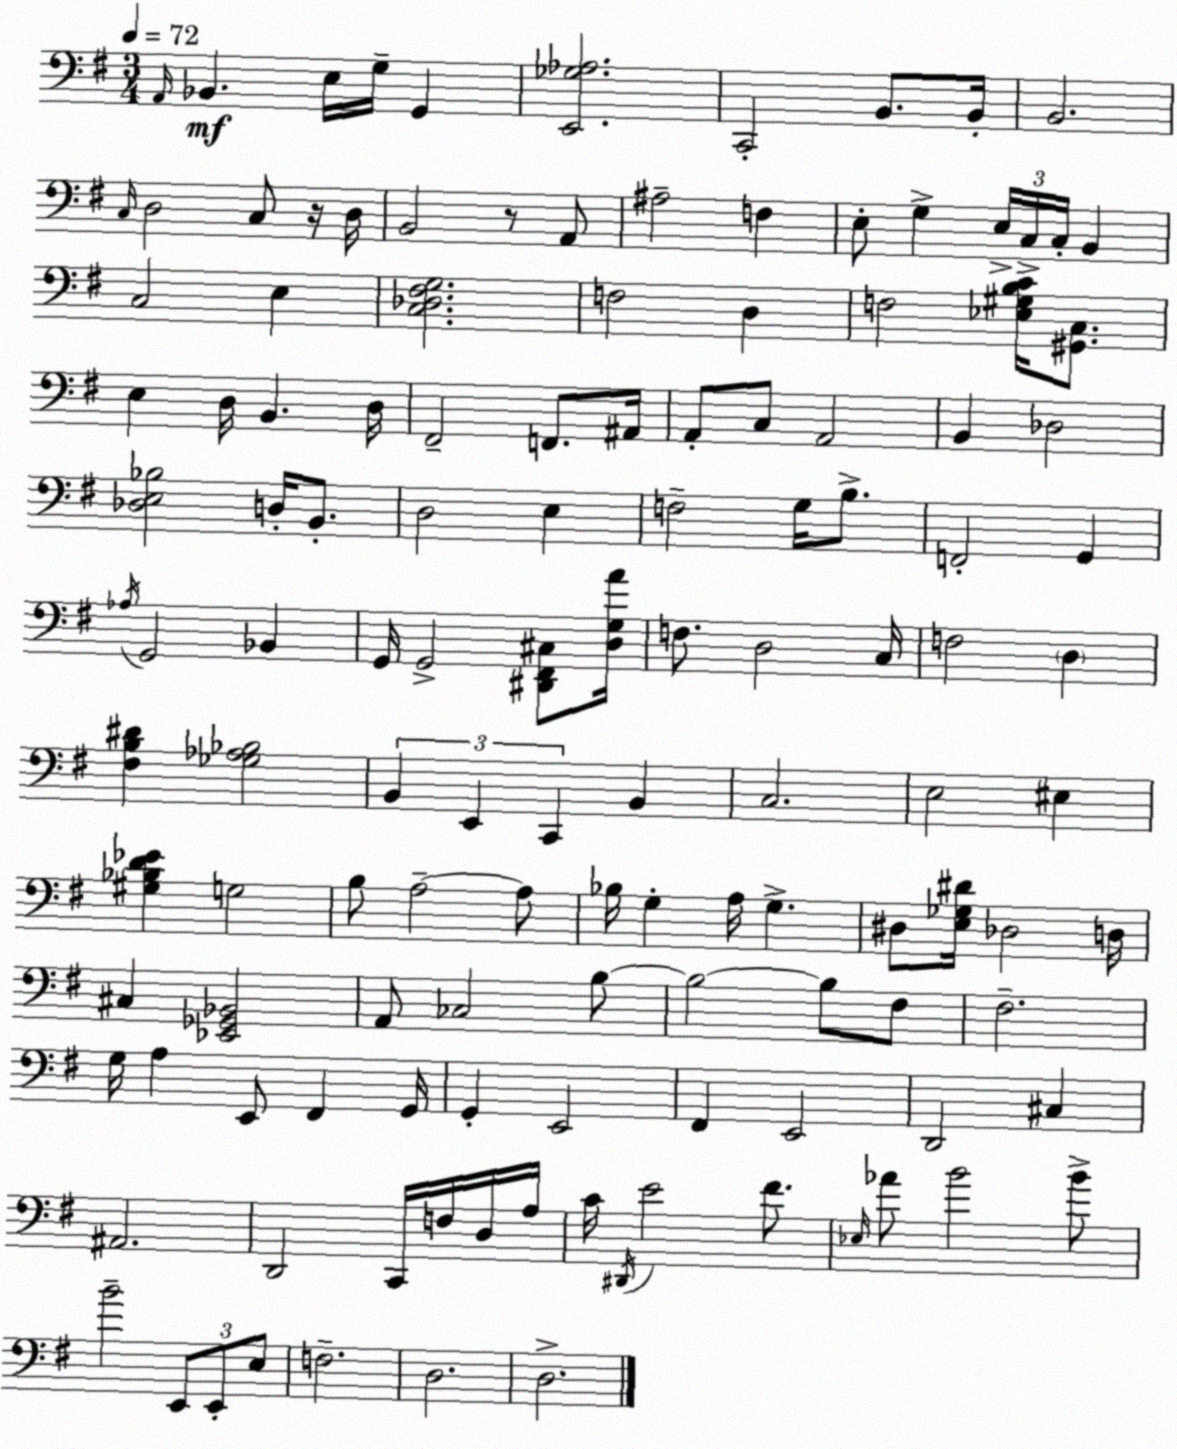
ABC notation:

X:1
T:
M:3/4
L:1/8
Q:1/4=72
K:Em clef=bass
{A,,/2} !mf!_B,,3 E,/2 !tenuto!G,/2 G,,2 | [E,,_G,_A,]6 | .C,,4 B,,3/2 .B,,/2 | B,,6 |
{C,/2} D,4 C, z/2 D,/2 | B,,4 z A,, | !tenuto!^A,4 =F,2 | .E, !accent!G,2 (3!accent!E,/2 !accent!C,/2 .C,/2 B,,2 |
C,4 E,2 | [C,_D,F,G,]6 | =F,4 D,2 | =F,4 [_E,^G,B,C]/2 [^G,,C,]3/2 |
E,2 D,/2 B,,3 D,/2 | !tenuto!F,,4 =F,,3/2 ^A,,/2 | .A,, C, A,,4 | B,,2 _D,4 |
[_D,E,_B,]4 .=D,/2 .=B,,3/2 | D,4 E,2 | !tenuto!=F,4 G,/2 !accent!B,3/2 | .=F,,4 G,,2 |
{/_A,/2} G,,4 _B,,2 | G,,/2 !accent!G,,4 [^D,,F,,^C,] [=D,G,A]/2 | =F,3/2 D,4 C,/2 | =F,4 D,2 |
[F,B,^D]2 [_G,_A,_B,]4 | (3B,,2 E,,2 C,,2 B,,2 | C,6 | E,4 ^E,2 |
[^G,_B,D_E]2 =G,4 | B, !tenuto!A,4- A, | _B,/2 .G,2 A,/2 !accent!G,3 | ^D, [E,_G,^D]/2 _D,4 =D,/2 |
^C,2 [_E,,_G,,_B,,]4 | A,, _C,4 B,- | B,4- B, F, | !tenuto!F,6 |
G,/2 A,2 E,, F,,2 G,,/2 | .G,,2 E,,4 | F,,2 E,,4 | D,,4 ^C,2 |
^A,,6 | D,,4 C,,/2 =F,/2 D,/2 A,/2 | C/2 {/^D,,/2} E4 F3/2 | {_E,/2} _A B4 !accent!B |
!tenuto!B4 (3E,, .E,, E, | !tenuto!=F,6 | D,6 | !accent!D,6 |]